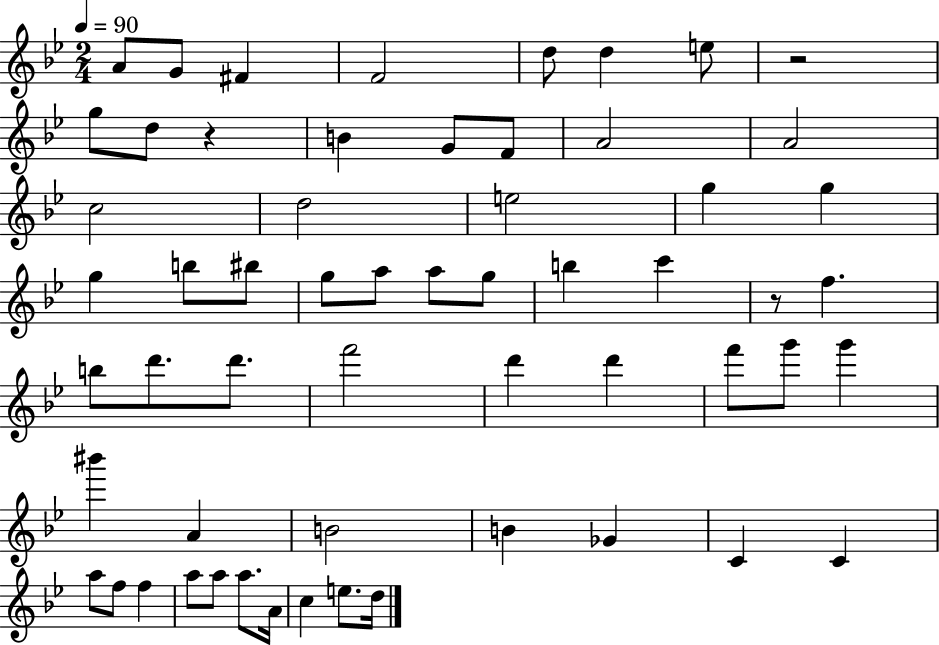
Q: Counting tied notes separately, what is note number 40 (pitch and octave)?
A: A4